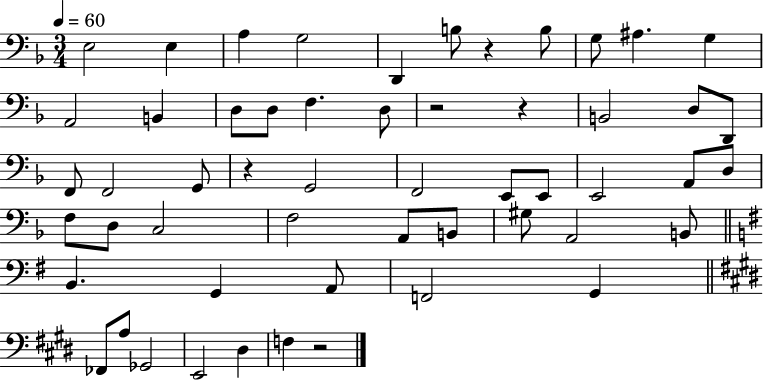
E3/h E3/q A3/q G3/h D2/q B3/e R/q B3/e G3/e A#3/q. G3/q A2/h B2/q D3/e D3/e F3/q. D3/e R/h R/q B2/h D3/e D2/e F2/e F2/h G2/e R/q G2/h F2/h E2/e E2/e E2/h A2/e D3/e F3/e D3/e C3/h F3/h A2/e B2/e G#3/e A2/h B2/e B2/q. G2/q A2/e F2/h G2/q Fb2/e A3/e Gb2/h E2/h D#3/q F3/q R/h